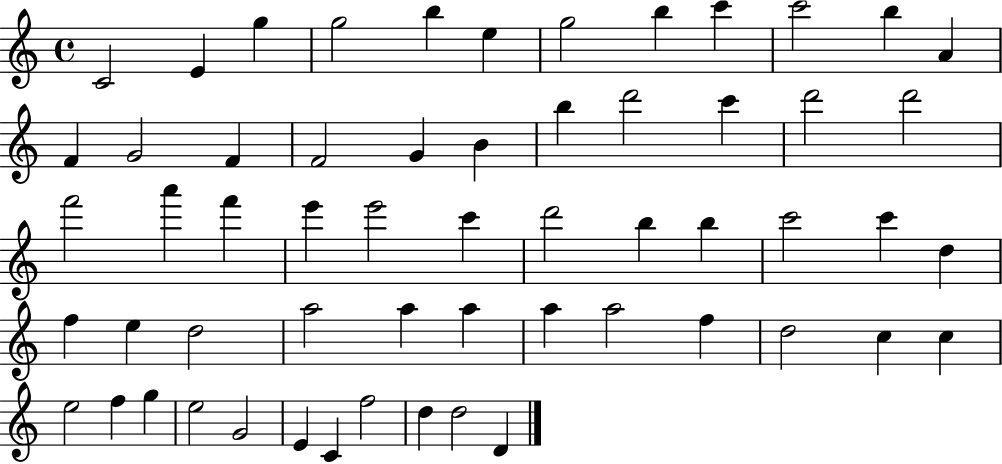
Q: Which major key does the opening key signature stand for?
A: C major